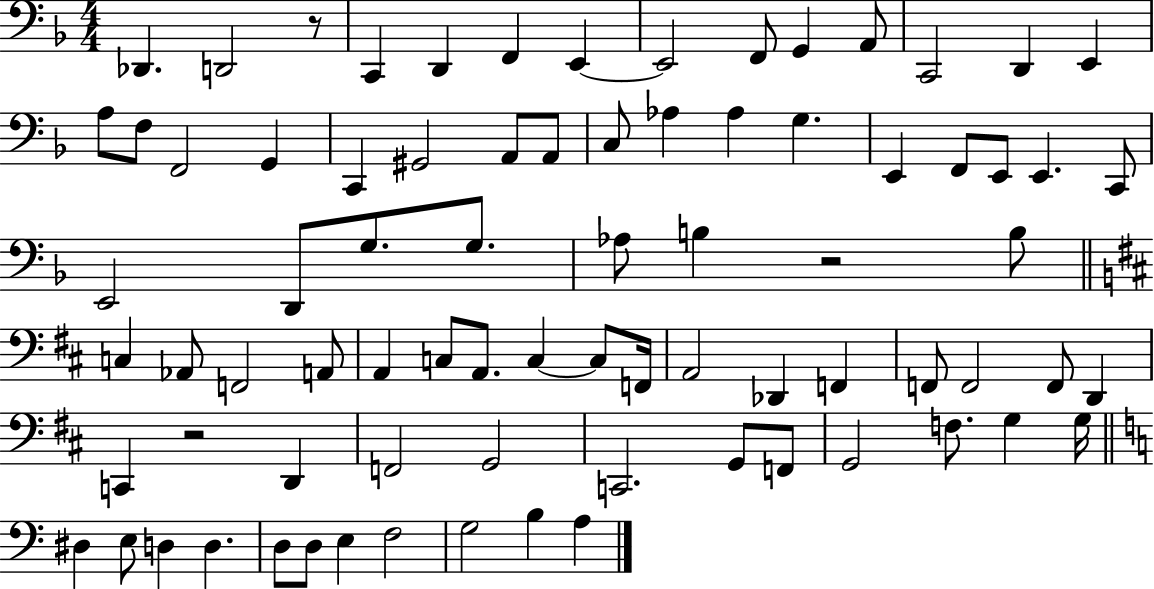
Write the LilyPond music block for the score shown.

{
  \clef bass
  \numericTimeSignature
  \time 4/4
  \key f \major
  des,4. d,2 r8 | c,4 d,4 f,4 e,4~ | e,2 f,8 g,4 a,8 | c,2 d,4 e,4 | \break a8 f8 f,2 g,4 | c,4 gis,2 a,8 a,8 | c8 aes4 aes4 g4. | e,4 f,8 e,8 e,4. c,8 | \break e,2 d,8 g8. g8. | aes8 b4 r2 b8 | \bar "||" \break \key b \minor c4 aes,8 f,2 a,8 | a,4 c8 a,8. c4~ c8 f,16 | a,2 des,4 f,4 | f,8 f,2 f,8 d,4 | \break c,4 r2 d,4 | f,2 g,2 | c,2. g,8 f,8 | g,2 f8. g4 g16 | \break \bar "||" \break \key c \major dis4 e8 d4 d4. | d8 d8 e4 f2 | g2 b4 a4 | \bar "|."
}